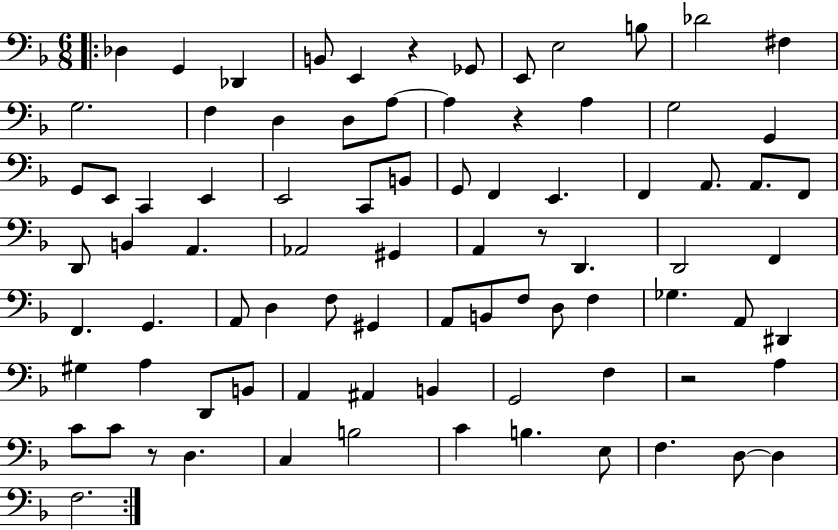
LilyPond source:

{
  \clef bass
  \numericTimeSignature
  \time 6/8
  \key f \major
  \repeat volta 2 { \bar ".|:" des4 g,4 des,4 | b,8 e,4 r4 ges,8 | e,8 e2 b8 | des'2 fis4 | \break g2. | f4 d4 d8 a8~ | a4 r4 a4 | g2 g,4 | \break g,8 e,8 c,4 e,4 | e,2 c,8 b,8 | g,8 f,4 e,4. | f,4 a,8. a,8. f,8 | \break d,8 b,4 a,4. | aes,2 gis,4 | a,4 r8 d,4. | d,2 f,4 | \break f,4. g,4. | a,8 d4 f8 gis,4 | a,8 b,8 f8 d8 f4 | ges4. a,8 dis,4 | \break gis4 a4 d,8 b,8 | a,4 ais,4 b,4 | g,2 f4 | r2 a4 | \break c'8 c'8 r8 d4. | c4 b2 | c'4 b4. e8 | f4. d8~ d4 | \break f2. | }
}